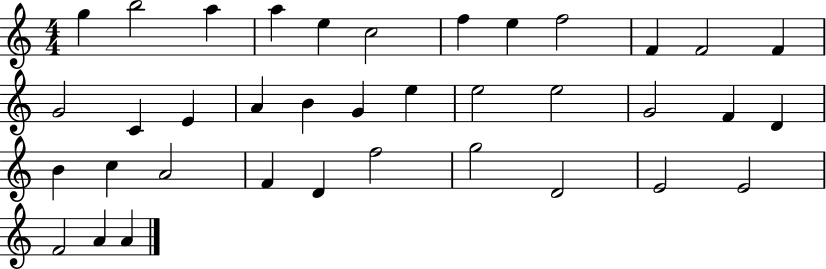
G5/q B5/h A5/q A5/q E5/q C5/h F5/q E5/q F5/h F4/q F4/h F4/q G4/h C4/q E4/q A4/q B4/q G4/q E5/q E5/h E5/h G4/h F4/q D4/q B4/q C5/q A4/h F4/q D4/q F5/h G5/h D4/h E4/h E4/h F4/h A4/q A4/q